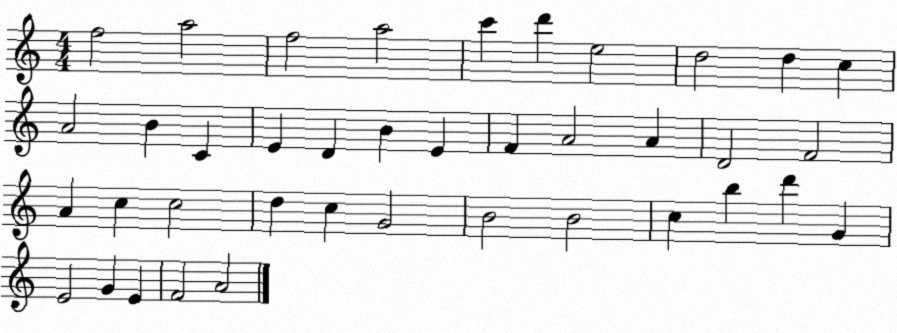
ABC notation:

X:1
T:
M:4/4
L:1/8
K:C
f4 a4 | f4 a4 | c'2 d'2 e4 | d4 d2 c2 |
A4 B2 C2 | E2 D2 B2 E2 | F2 A4 A2 | D4 F4 |
A2 c2 c4 | d2 c2 G4 | B4 B4 | c2 b2 d'2 G2 |
E4 G2 E2 | F4 A4 |]